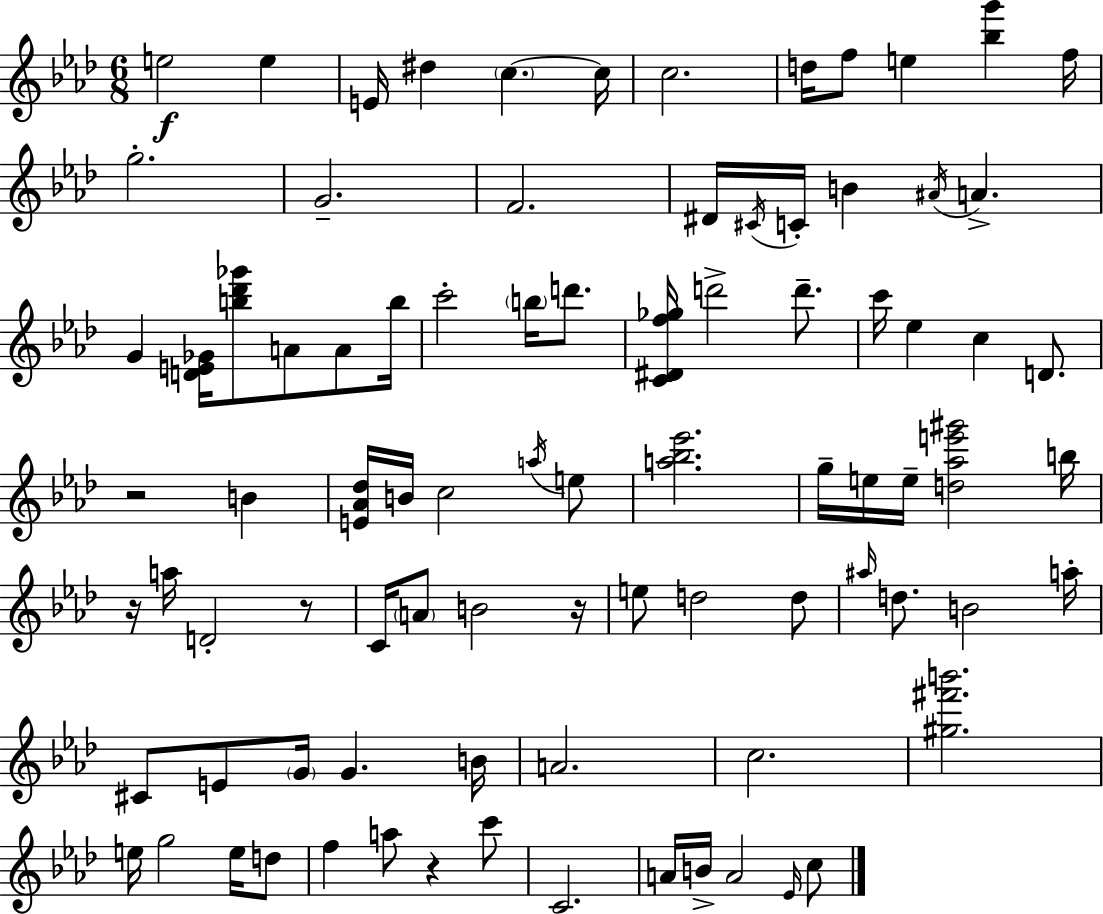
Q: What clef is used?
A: treble